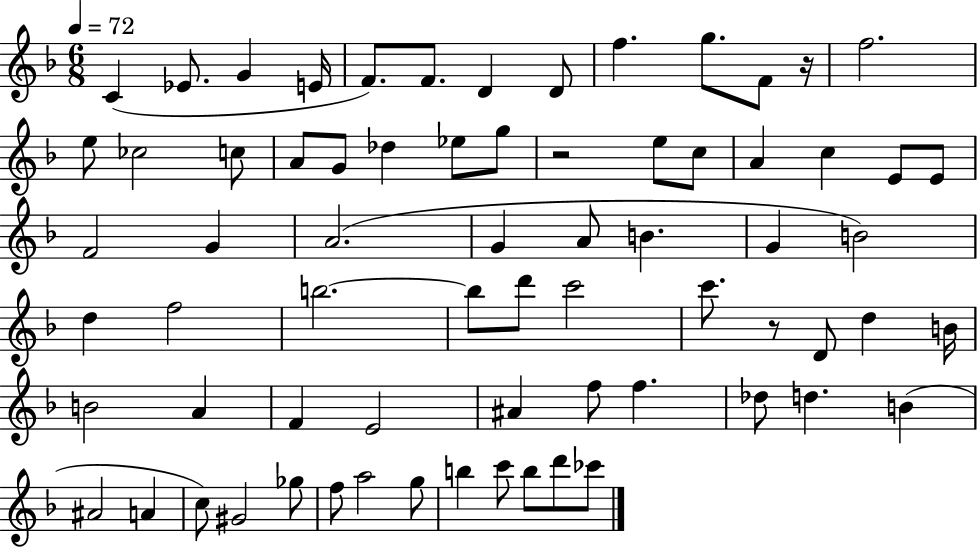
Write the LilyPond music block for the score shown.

{
  \clef treble
  \numericTimeSignature
  \time 6/8
  \key f \major
  \tempo 4 = 72
  c'4( ees'8. g'4 e'16 | f'8.) f'8. d'4 d'8 | f''4. g''8. f'8 r16 | f''2. | \break e''8 ces''2 c''8 | a'8 g'8 des''4 ees''8 g''8 | r2 e''8 c''8 | a'4 c''4 e'8 e'8 | \break f'2 g'4 | a'2.( | g'4 a'8 b'4. | g'4 b'2) | \break d''4 f''2 | b''2.~ | b''8 d'''8 c'''2 | c'''8. r8 d'8 d''4 b'16 | \break b'2 a'4 | f'4 e'2 | ais'4 f''8 f''4. | des''8 d''4. b'4( | \break ais'2 a'4 | c''8) gis'2 ges''8 | f''8 a''2 g''8 | b''4 c'''8 b''8 d'''8 ces'''8 | \break \bar "|."
}